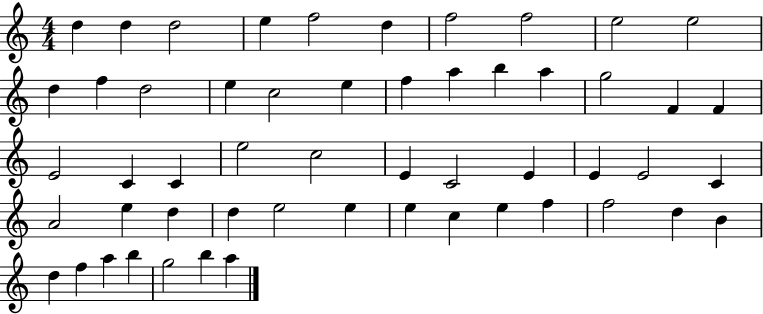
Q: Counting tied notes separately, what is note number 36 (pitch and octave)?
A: E5